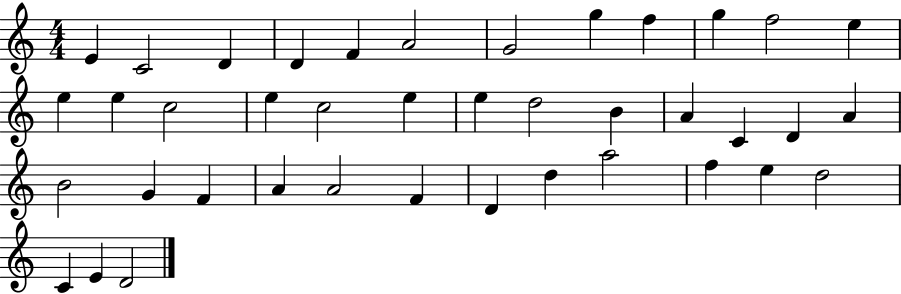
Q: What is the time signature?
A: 4/4